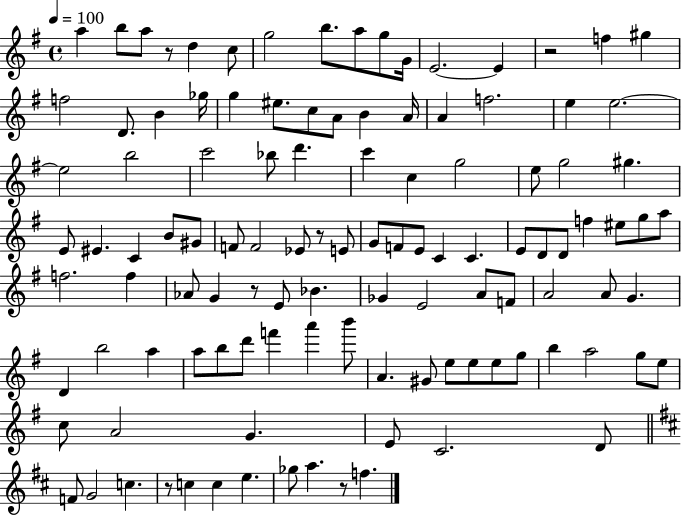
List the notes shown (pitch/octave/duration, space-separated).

A5/q B5/e A5/e R/e D5/q C5/e G5/h B5/e. A5/e G5/e G4/s E4/h. E4/q R/h F5/q G#5/q F5/h D4/e. B4/q Gb5/s G5/q E#5/e. C5/e A4/e B4/q A4/s A4/q F5/h. E5/q E5/h. E5/h B5/h C6/h Bb5/e D6/q. C6/q C5/q G5/h E5/e G5/h G#5/q. E4/e E#4/q. C4/q B4/e G#4/e F4/e F4/h Eb4/e R/e E4/e G4/e F4/e E4/e C4/q C4/q. E4/e D4/e D4/e F5/q E#5/e G5/e A5/e F5/h. F5/q Ab4/e G4/q R/e E4/e Bb4/q. Gb4/q E4/h A4/e F4/e A4/h A4/e G4/q. D4/q B5/h A5/q A5/e B5/e D6/e F6/q A6/q B6/e A4/q. G#4/e E5/e E5/e E5/e G5/e B5/q A5/h G5/e E5/e C5/e A4/h G4/q. E4/e C4/h. D4/e F4/e G4/h C5/q. R/e C5/q C5/q E5/q. Gb5/e A5/q. R/e F5/q.